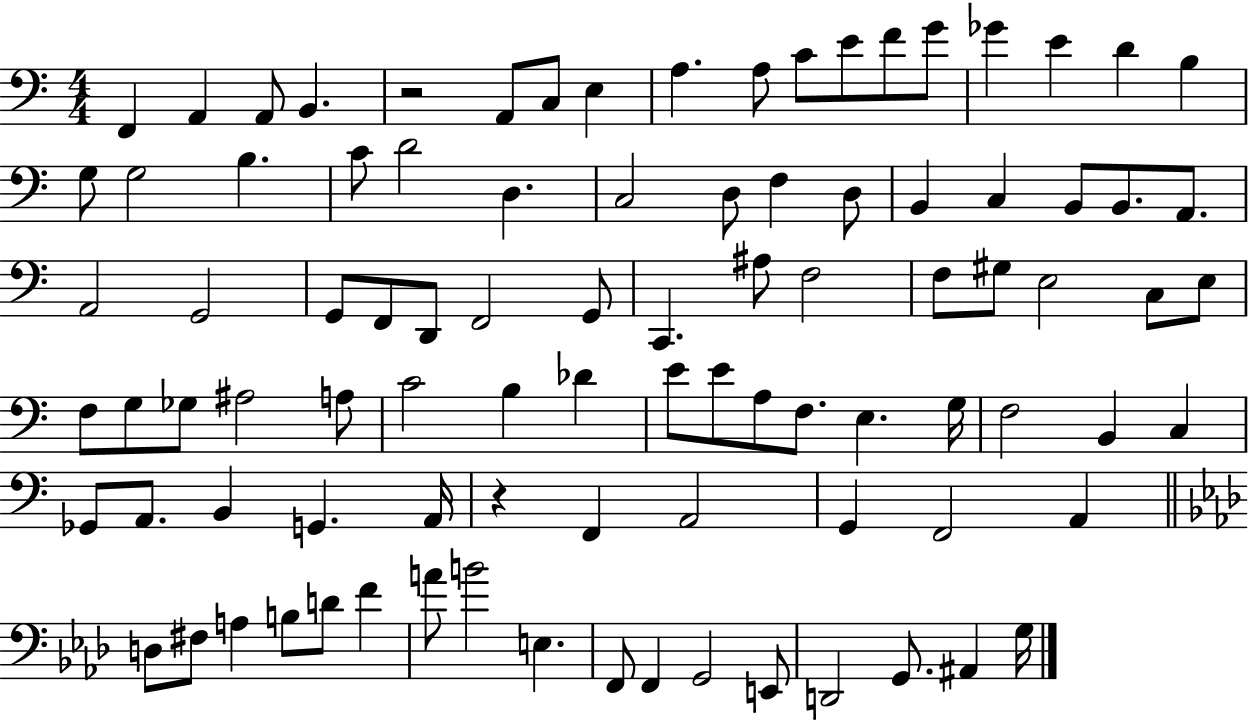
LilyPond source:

{
  \clef bass
  \numericTimeSignature
  \time 4/4
  \key c \major
  f,4 a,4 a,8 b,4. | r2 a,8 c8 e4 | a4. a8 c'8 e'8 f'8 g'8 | ges'4 e'4 d'4 b4 | \break g8 g2 b4. | c'8 d'2 d4. | c2 d8 f4 d8 | b,4 c4 b,8 b,8. a,8. | \break a,2 g,2 | g,8 f,8 d,8 f,2 g,8 | c,4. ais8 f2 | f8 gis8 e2 c8 e8 | \break f8 g8 ges8 ais2 a8 | c'2 b4 des'4 | e'8 e'8 a8 f8. e4. g16 | f2 b,4 c4 | \break ges,8 a,8. b,4 g,4. a,16 | r4 f,4 a,2 | g,4 f,2 a,4 | \bar "||" \break \key f \minor d8 fis8 a4 b8 d'8 f'4 | a'8 b'2 e4. | f,8 f,4 g,2 e,8 | d,2 g,8. ais,4 g16 | \break \bar "|."
}